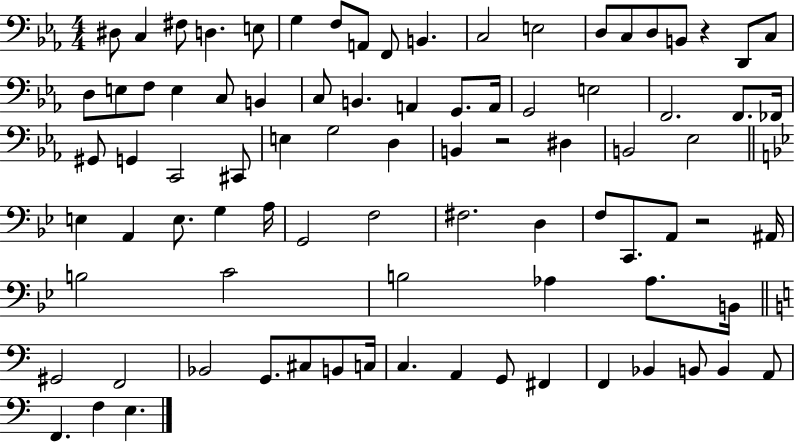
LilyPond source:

{
  \clef bass
  \numericTimeSignature
  \time 4/4
  \key ees \major
  dis8 c4 fis8 d4. e8 | g4 f8 a,8 f,8 b,4. | c2 e2 | d8 c8 d8 b,8 r4 d,8 c8 | \break d8 e8 f8 e4 c8 b,4 | c8 b,4. a,4 g,8. a,16 | g,2 e2 | f,2. f,8. fes,16 | \break gis,8 g,4 c,2 cis,8 | e4 g2 d4 | b,4 r2 dis4 | b,2 ees2 | \break \bar "||" \break \key g \minor e4 a,4 e8. g4 a16 | g,2 f2 | fis2. d4 | f8 c,8. a,8 r2 ais,16 | \break b2 c'2 | b2 aes4 aes8. b,16 | \bar "||" \break \key c \major gis,2 f,2 | bes,2 g,8. cis8 b,8 c16 | c4. a,4 g,8 fis,4 | f,4 bes,4 b,8 b,4 a,8 | \break f,4. f4 e4. | \bar "|."
}